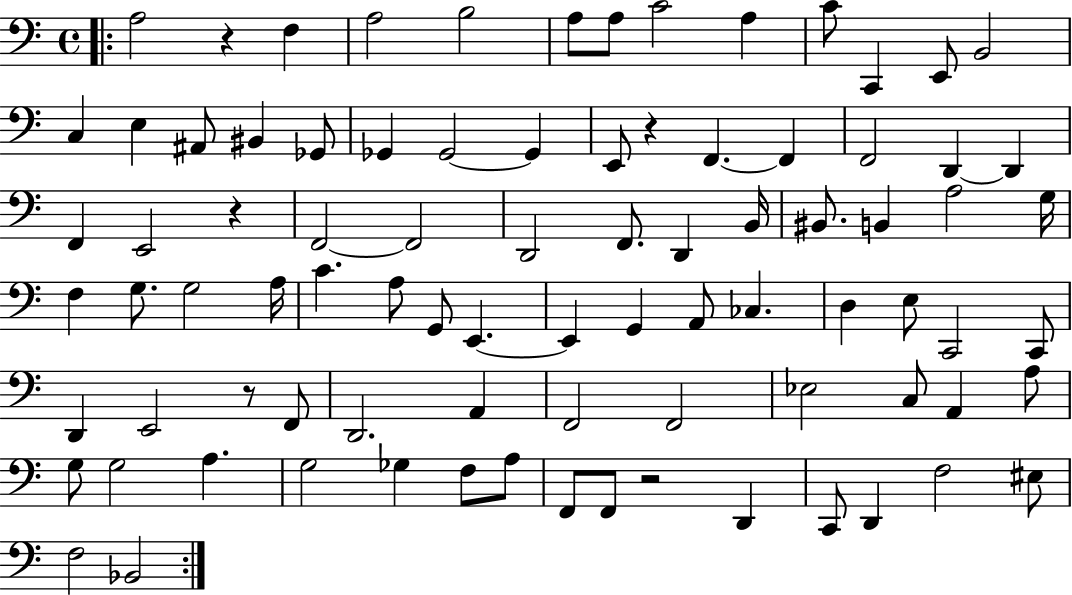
X:1
T:
M:C
L:1/8
K:C clef=bass
|: A,4 z2 F,2 | A,4 B,4 | A, A, C4 A,2 | C C,,2 E,, B,,4 |
C,2 E,2 ^A,, ^B,,2 _G,, | _G,,2 _G,,4- _G,,2 | E,, z2 F,,3- F,,2 | F,,4 D,,2- D,,2 |
F,,2 E,,4 z2 | F,,4- F,,4 | D,,4 F,,3/2 D,,2 B,,/2 | ^B,,3/2 =B,,2 A,4 G,/2 |
F,2 G,3/2 G,4 A,/2 | C3 A, G,, E,,3- | E,,2 G,,2 A,, _C,3 | D,2 E, C,,4 C,, |
D,,2 E,,4 z F,, | D,,6 A,,2 | F,,4 F,,4 | _E,4 C, A,,2 A, |
G, G,4 A,3 | G,4 _G,2 F, A, | F,, F,, z4 D,,2 | C,, D,,2 F,4 ^E, |
F,4 _B,,4 :|